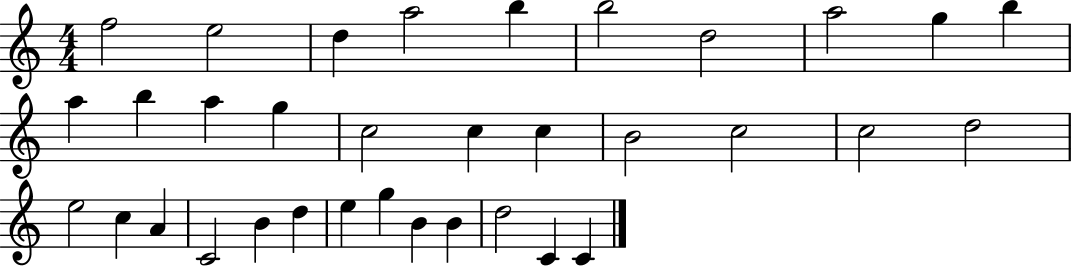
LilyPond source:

{
  \clef treble
  \numericTimeSignature
  \time 4/4
  \key c \major
  f''2 e''2 | d''4 a''2 b''4 | b''2 d''2 | a''2 g''4 b''4 | \break a''4 b''4 a''4 g''4 | c''2 c''4 c''4 | b'2 c''2 | c''2 d''2 | \break e''2 c''4 a'4 | c'2 b'4 d''4 | e''4 g''4 b'4 b'4 | d''2 c'4 c'4 | \break \bar "|."
}